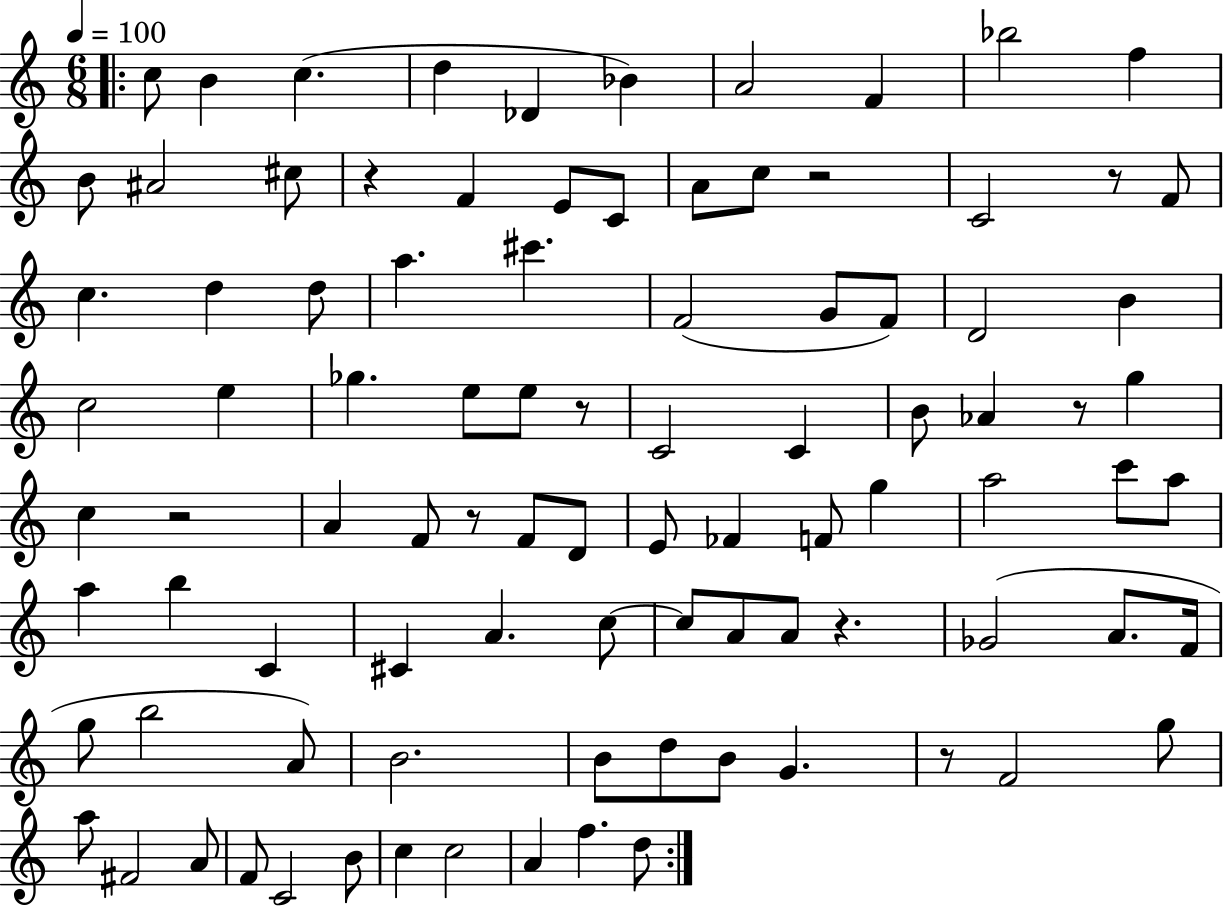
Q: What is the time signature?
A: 6/8